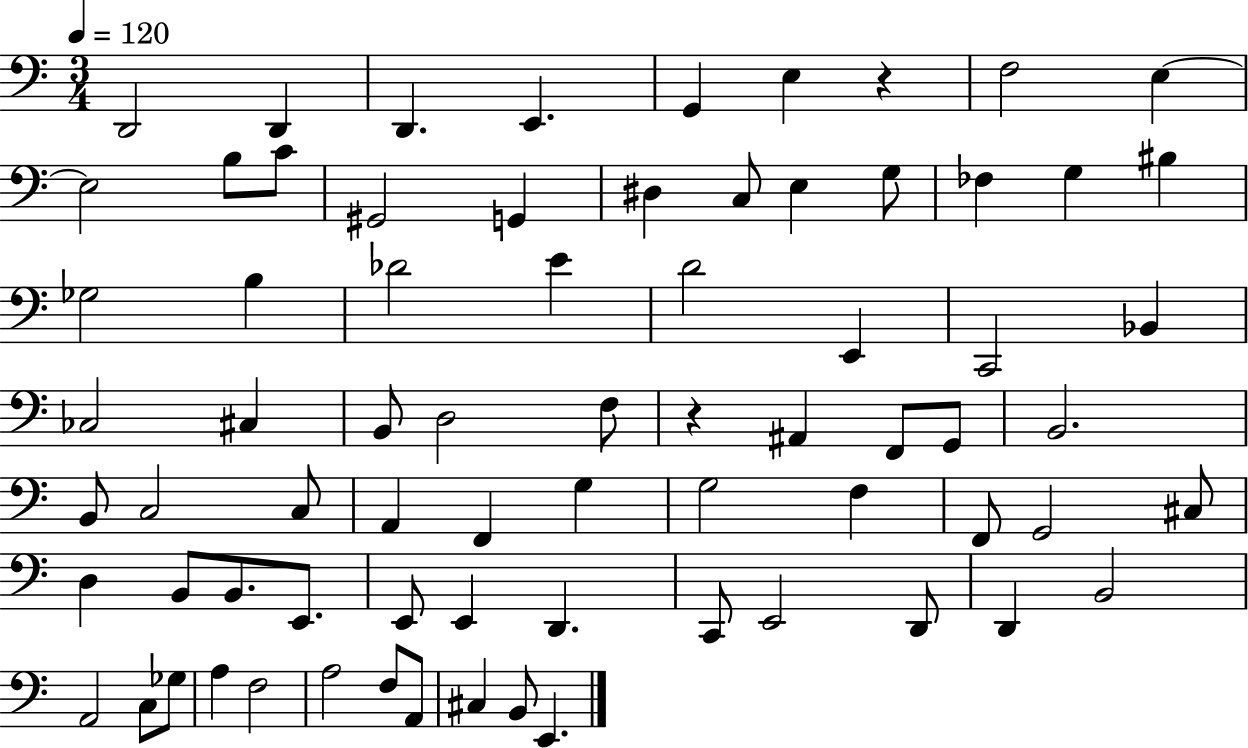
{
  \clef bass
  \numericTimeSignature
  \time 3/4
  \key c \major
  \tempo 4 = 120
  d,2 d,4 | d,4. e,4. | g,4 e4 r4 | f2 e4~ | \break e2 b8 c'8 | gis,2 g,4 | dis4 c8 e4 g8 | fes4 g4 bis4 | \break ges2 b4 | des'2 e'4 | d'2 e,4 | c,2 bes,4 | \break ces2 cis4 | b,8 d2 f8 | r4 ais,4 f,8 g,8 | b,2. | \break b,8 c2 c8 | a,4 f,4 g4 | g2 f4 | f,8 g,2 cis8 | \break d4 b,8 b,8. e,8. | e,8 e,4 d,4. | c,8 e,2 d,8 | d,4 b,2 | \break a,2 c8 ges8 | a4 f2 | a2 f8 a,8 | cis4 b,8 e,4. | \break \bar "|."
}